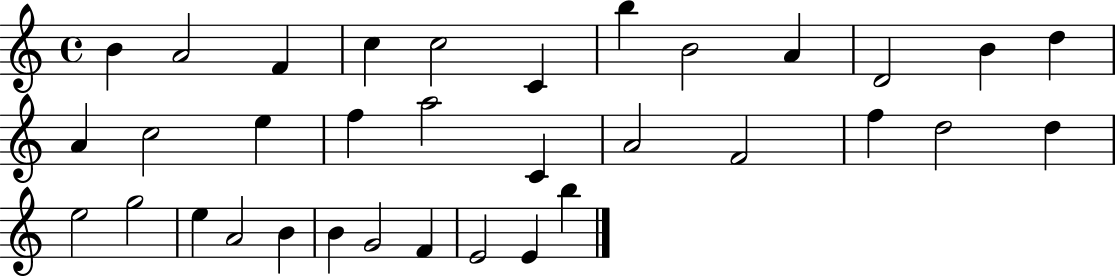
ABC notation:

X:1
T:
M:C
L:1/8
K:C
B2 A4 F2 | c2 c4 C2 | b2 B4 A2 | D4 B2 d2 |
A2 c4 e2 | f2 a4 C2 | A4 F4 | f2 d4 d2 |
e4 g4 | e2 A4 B2 | B2 G4 F2 | E4 E2 b2 |]